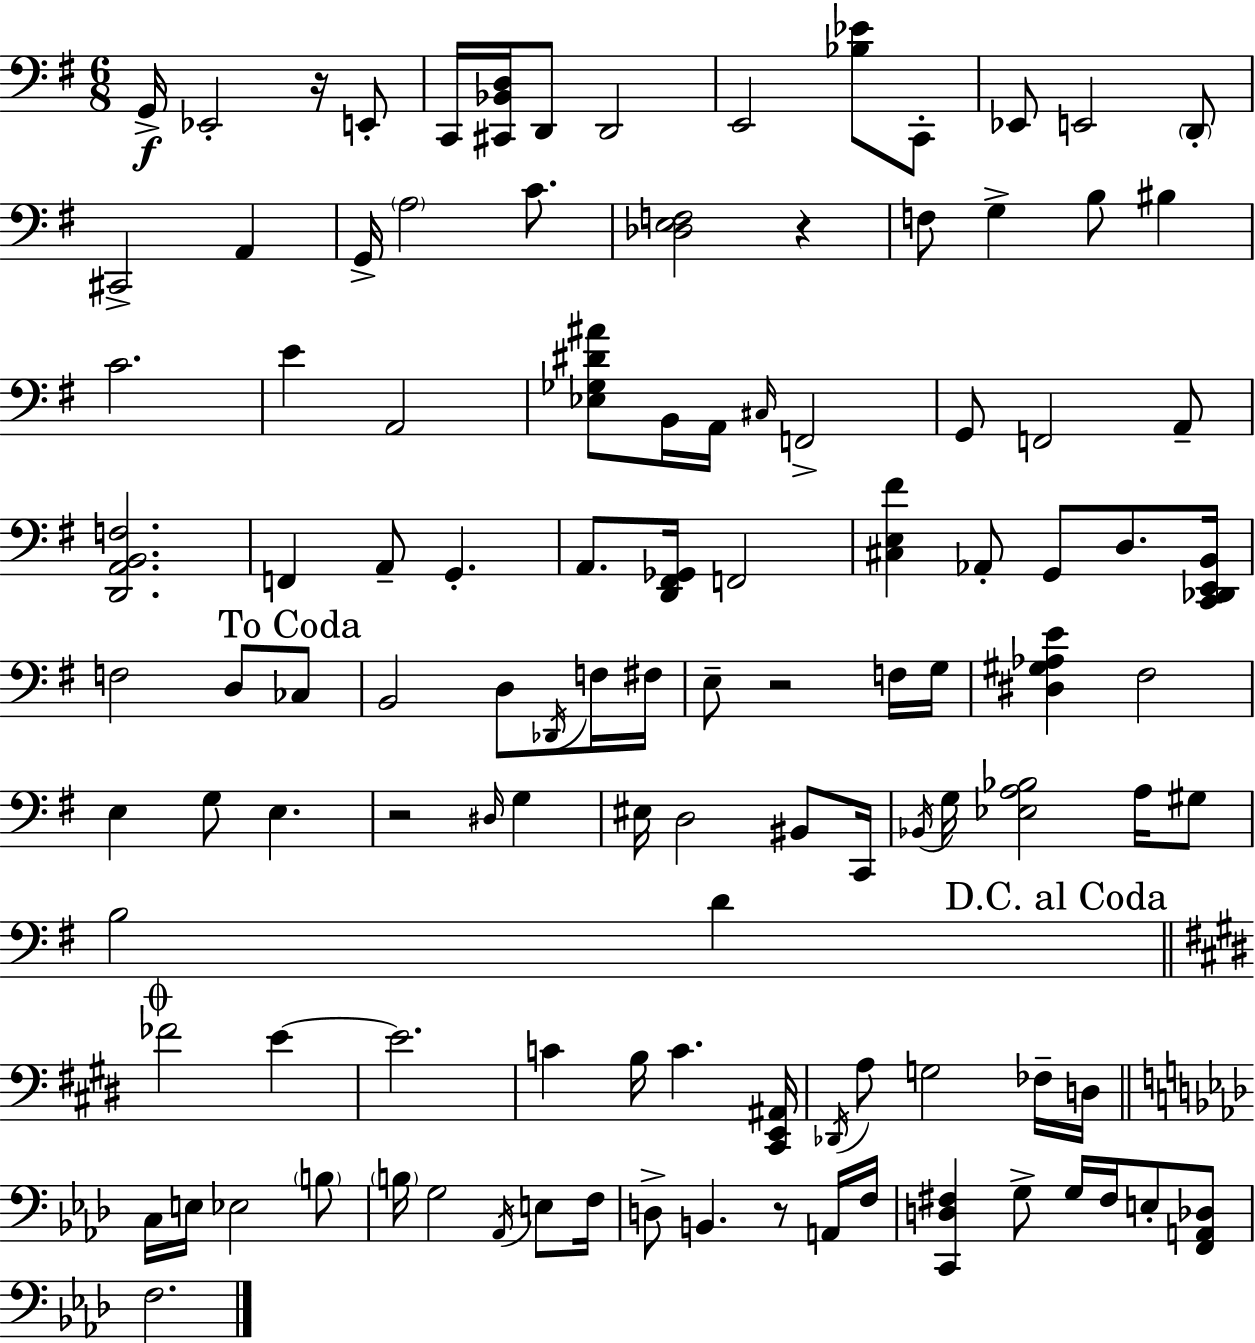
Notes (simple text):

G2/s Eb2/h R/s E2/e C2/s [C#2,Bb2,D3]/s D2/e D2/h E2/h [Bb3,Eb4]/e C2/e Eb2/e E2/h D2/e C#2/h A2/q G2/s A3/h C4/e. [Db3,E3,F3]/h R/q F3/e G3/q B3/e B#3/q C4/h. E4/q A2/h [Eb3,Gb3,D#4,A#4]/e B2/s A2/s {C#3/s} F2/h G2/e F2/h A2/e [D2,A2,B2,F3]/h. F2/q A2/e G2/q. A2/e. [D2,F#2,Gb2]/s F2/h [C#3,E3,F#4]/q Ab2/e G2/e D3/e. [C2,Db2,E2,B2]/s F3/h D3/e Cb3/e B2/h D3/e {Db2/s} F3/s F#3/s E3/e R/h F3/s G3/s [D#3,G#3,Ab3,E4]/q F#3/h E3/q G3/e E3/q. R/h {D#3/s} G3/q E#3/s D3/h B#2/e C2/s {Bb2/s} G3/s [Eb3,A3,Bb3]/h A3/s G#3/e B3/h D4/q Fb4/h E4/q E4/h. C4/q B3/s C4/q. [C#2,E2,A#2]/s {Db2/s} A3/e G3/h Fb3/s D3/s C3/s E3/s Eb3/h B3/e B3/s G3/h {Ab2/s} E3/e F3/s D3/e B2/q. R/e A2/s F3/s [C2,D3,F#3]/q G3/e G3/s F#3/s E3/e [F2,A2,Db3]/e F3/h.